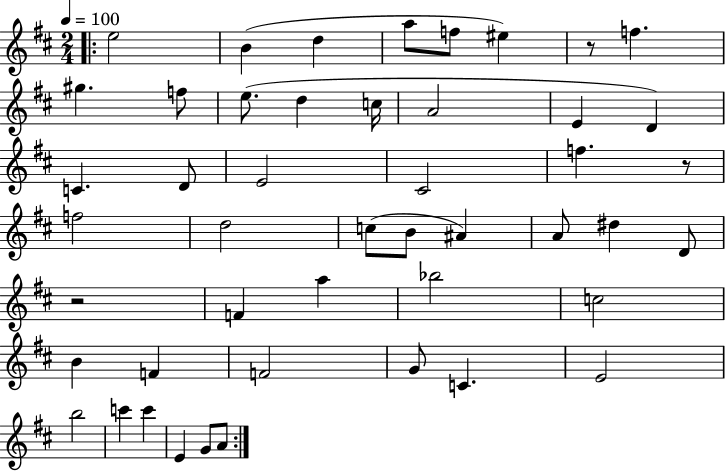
E5/h B4/q D5/q A5/e F5/e E#5/q R/e F5/q. G#5/q. F5/e E5/e. D5/q C5/s A4/h E4/q D4/q C4/q. D4/e E4/h C#4/h F5/q. R/e F5/h D5/h C5/e B4/e A#4/q A4/e D#5/q D4/e R/h F4/q A5/q Bb5/h C5/h B4/q F4/q F4/h G4/e C4/q. E4/h B5/h C6/q C6/q E4/q G4/e A4/e